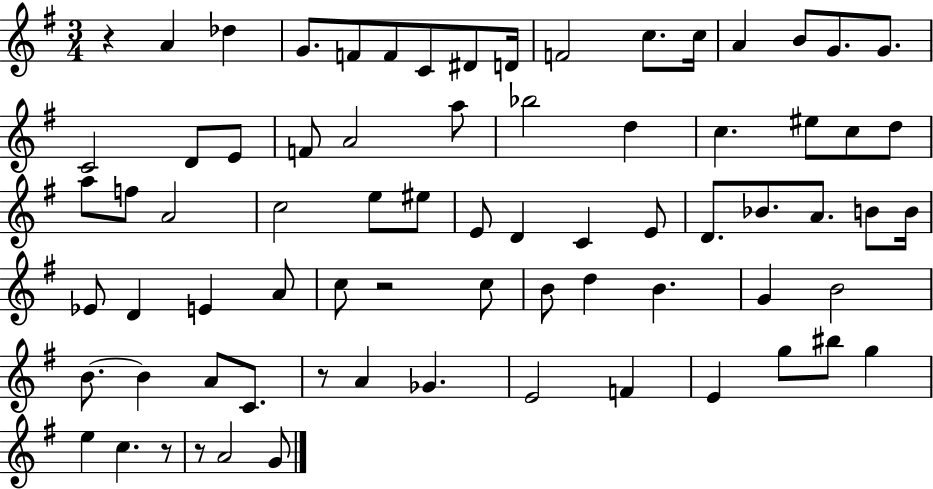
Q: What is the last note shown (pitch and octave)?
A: G4